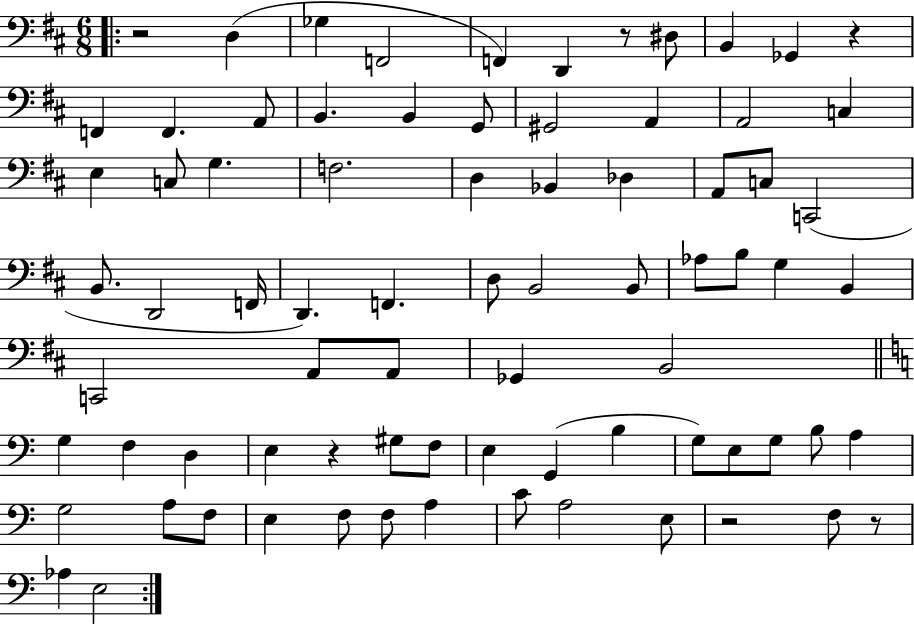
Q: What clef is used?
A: bass